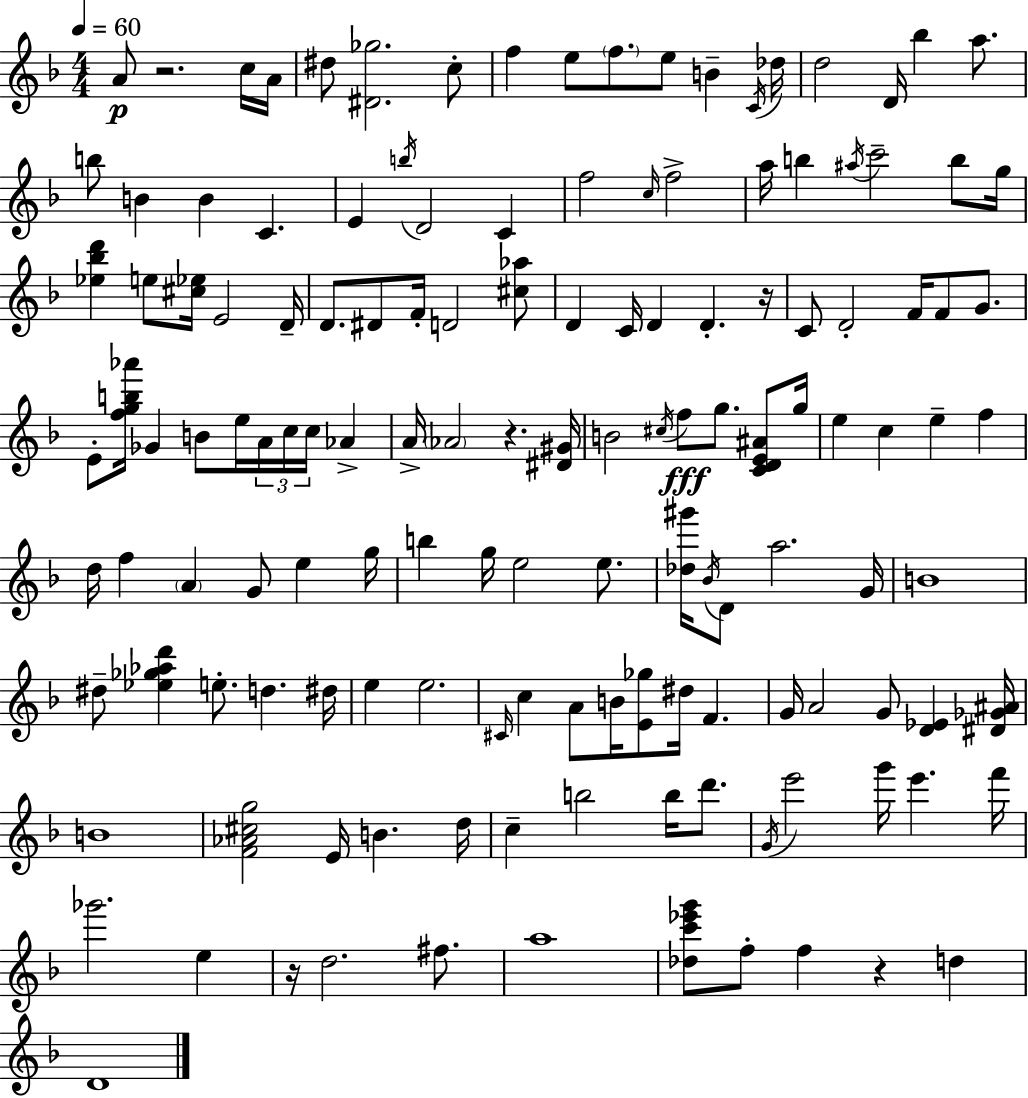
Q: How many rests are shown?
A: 5